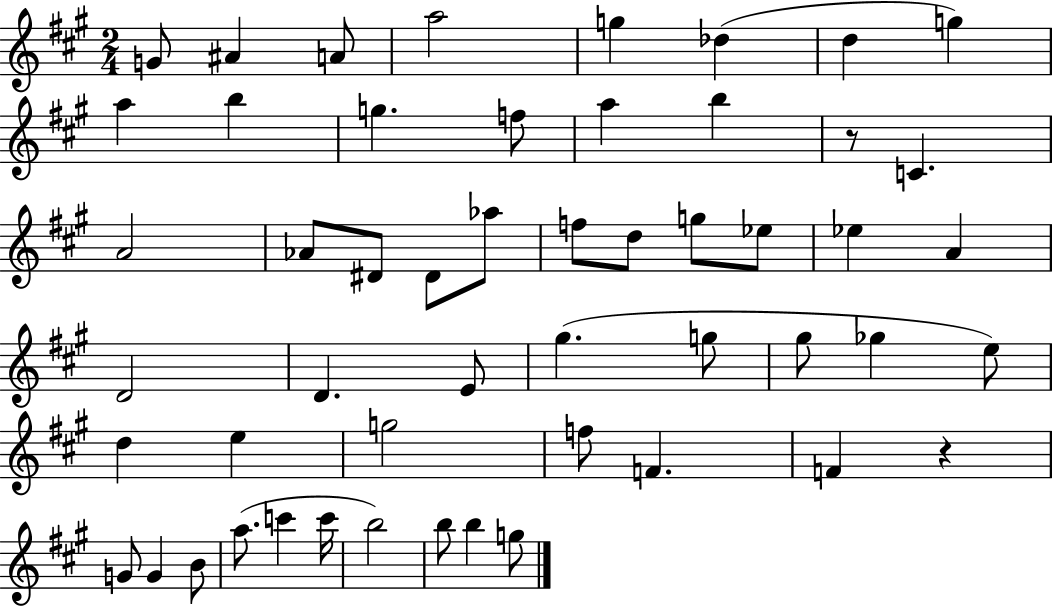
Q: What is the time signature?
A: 2/4